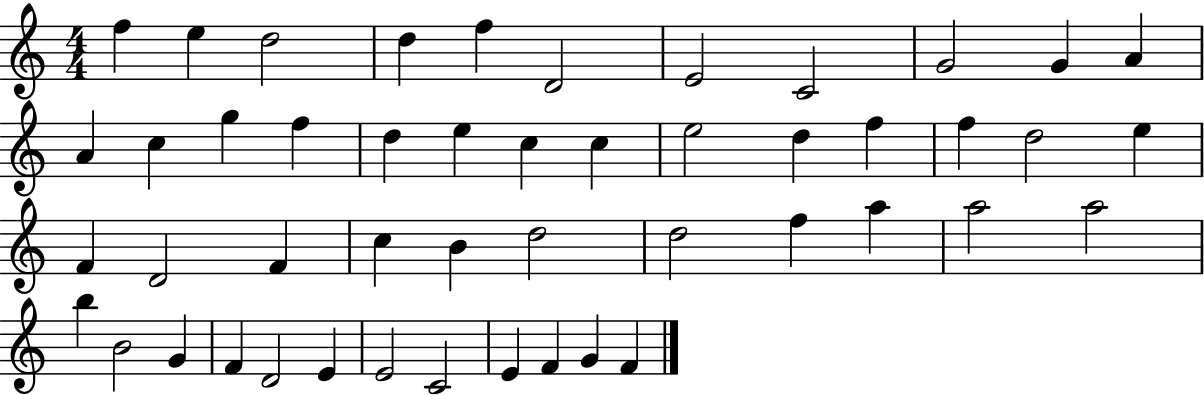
F5/q E5/q D5/h D5/q F5/q D4/h E4/h C4/h G4/h G4/q A4/q A4/q C5/q G5/q F5/q D5/q E5/q C5/q C5/q E5/h D5/q F5/q F5/q D5/h E5/q F4/q D4/h F4/q C5/q B4/q D5/h D5/h F5/q A5/q A5/h A5/h B5/q B4/h G4/q F4/q D4/h E4/q E4/h C4/h E4/q F4/q G4/q F4/q